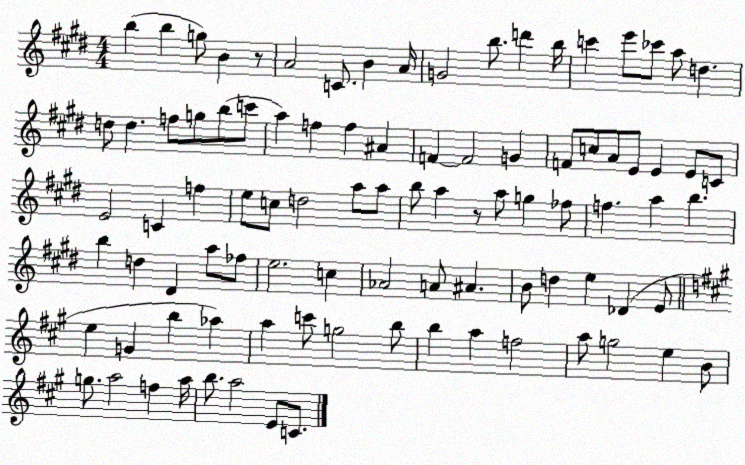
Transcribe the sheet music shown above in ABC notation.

X:1
T:
M:4/4
L:1/8
K:E
(b2 b2 =g) B2 z | A4 =C3/2 B2 A/2 | =G4 b3/2 =d'2 b/2 | =c'2 e' _c' a =d3 |
=d =d3 =f =g (b =c' | a2) =f2 =f2 ^A2 | =F2- =F4 =G2 | =F =c A E E2 E =C |
E4 =C2 =f2 | e =c =d4 a a | b a2 z a =g2 _f | =f3 a2 b3 |
b2 =d2 ^D2 a _f | e6 =c2 | _A4 =A ^A3 | B =d2 e2 (_D2 E ||
K:A
e2 =G2 b2 _a2) | a2 =c' =g4 b | b2 a2 =f4 | a =g4 e2 B |
=g3/2 a4 =f2 a/2 | b3/2 a4 E =C3/2 |]